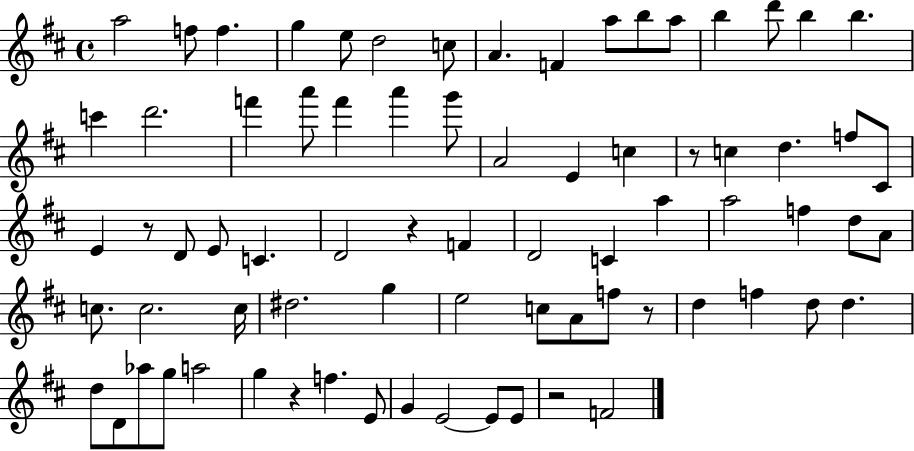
X:1
T:
M:C
L:1/8
K:D
a4 =f =f3 | g2 e d4 =c | A3 =F2 a b a | b2 d' b2 b3 |
=c'2 d'6 | =f'2 a' =f'2 a'2 g' | A4 E2 =c2 | z =c2 d3 =f ^C |
E2 z D E =C3 | D4 z2 =F2 | D4 =C2 a2 | a4 =f2 d A |
=c3/2 =c6 =c/2 | ^d6 g2 | e4 =c A =f z | d2 =f2 d d3 |
d D _a g =a4 | g2 z2 =f3 E | G2 E4- E E | z4 =F4 |]